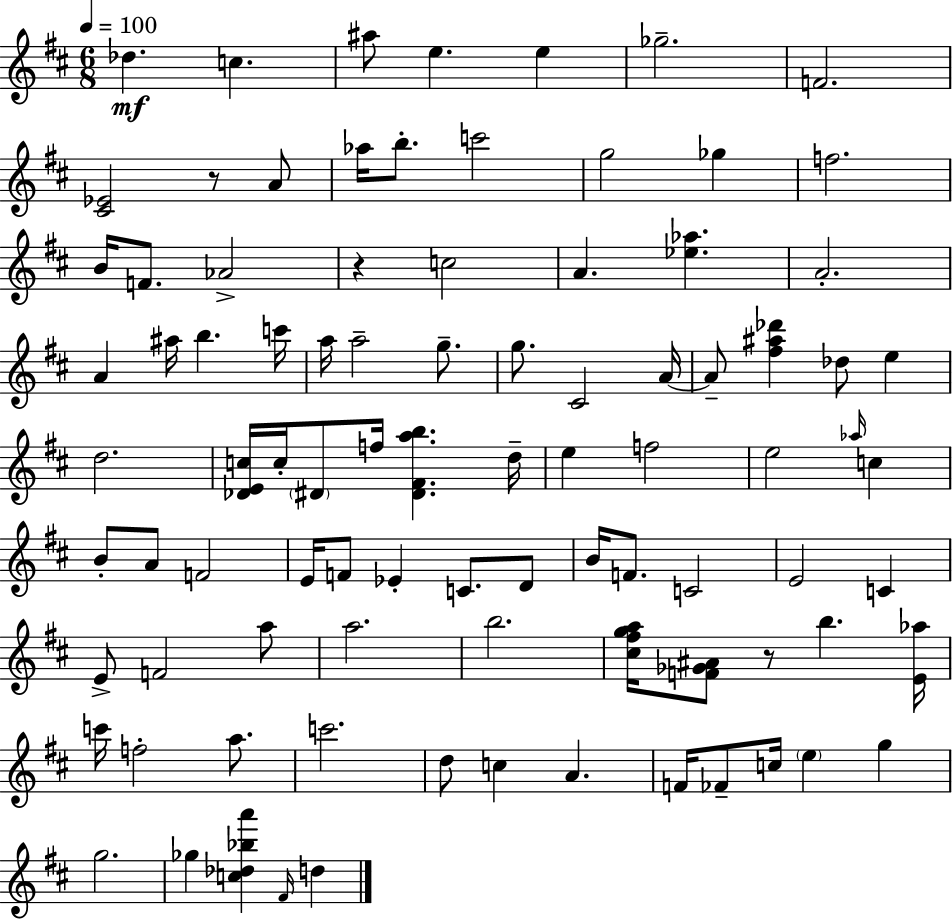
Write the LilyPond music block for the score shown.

{
  \clef treble
  \numericTimeSignature
  \time 6/8
  \key d \major
  \tempo 4 = 100
  des''4.\mf c''4. | ais''8 e''4. e''4 | ges''2.-- | f'2. | \break <cis' ees'>2 r8 a'8 | aes''16 b''8.-. c'''2 | g''2 ges''4 | f''2. | \break b'16 f'8. aes'2-> | r4 c''2 | a'4. <ees'' aes''>4. | a'2.-. | \break a'4 ais''16 b''4. c'''16 | a''16 a''2-- g''8.-- | g''8. cis'2 a'16~ | a'8-- <fis'' ais'' des'''>4 des''8 e''4 | \break d''2. | <des' e' c''>16 c''16-. \parenthesize dis'8 f''16 <dis' fis' a'' b''>4. d''16-- | e''4 f''2 | e''2 \grace { aes''16 } c''4 | \break b'8-. a'8 f'2 | e'16 f'8 ees'4-. c'8. d'8 | b'16 f'8. c'2 | e'2 c'4 | \break e'8-> f'2 a''8 | a''2. | b''2. | <cis'' fis'' g'' a''>16 <f' ges' ais'>8 r8 b''4. <e' aes''>16 | \break c'''16 f''2-. a''8. | c'''2. | d''8 c''4 a'4. | f'16 fes'8-- c''16 \parenthesize e''4 g''4 | \break g''2. | ges''4 <c'' des'' bes'' a'''>4 \grace { fis'16 } d''4 | \bar "|."
}